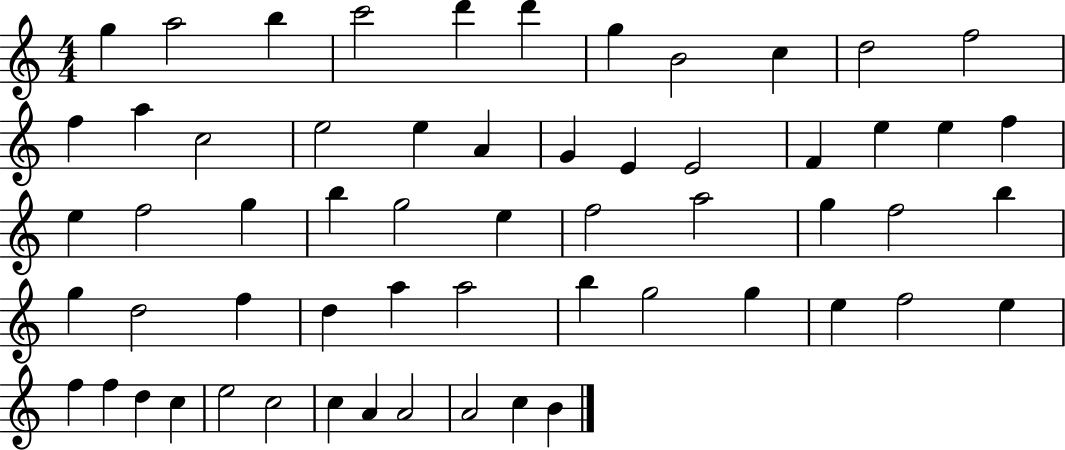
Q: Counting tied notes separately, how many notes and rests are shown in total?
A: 59